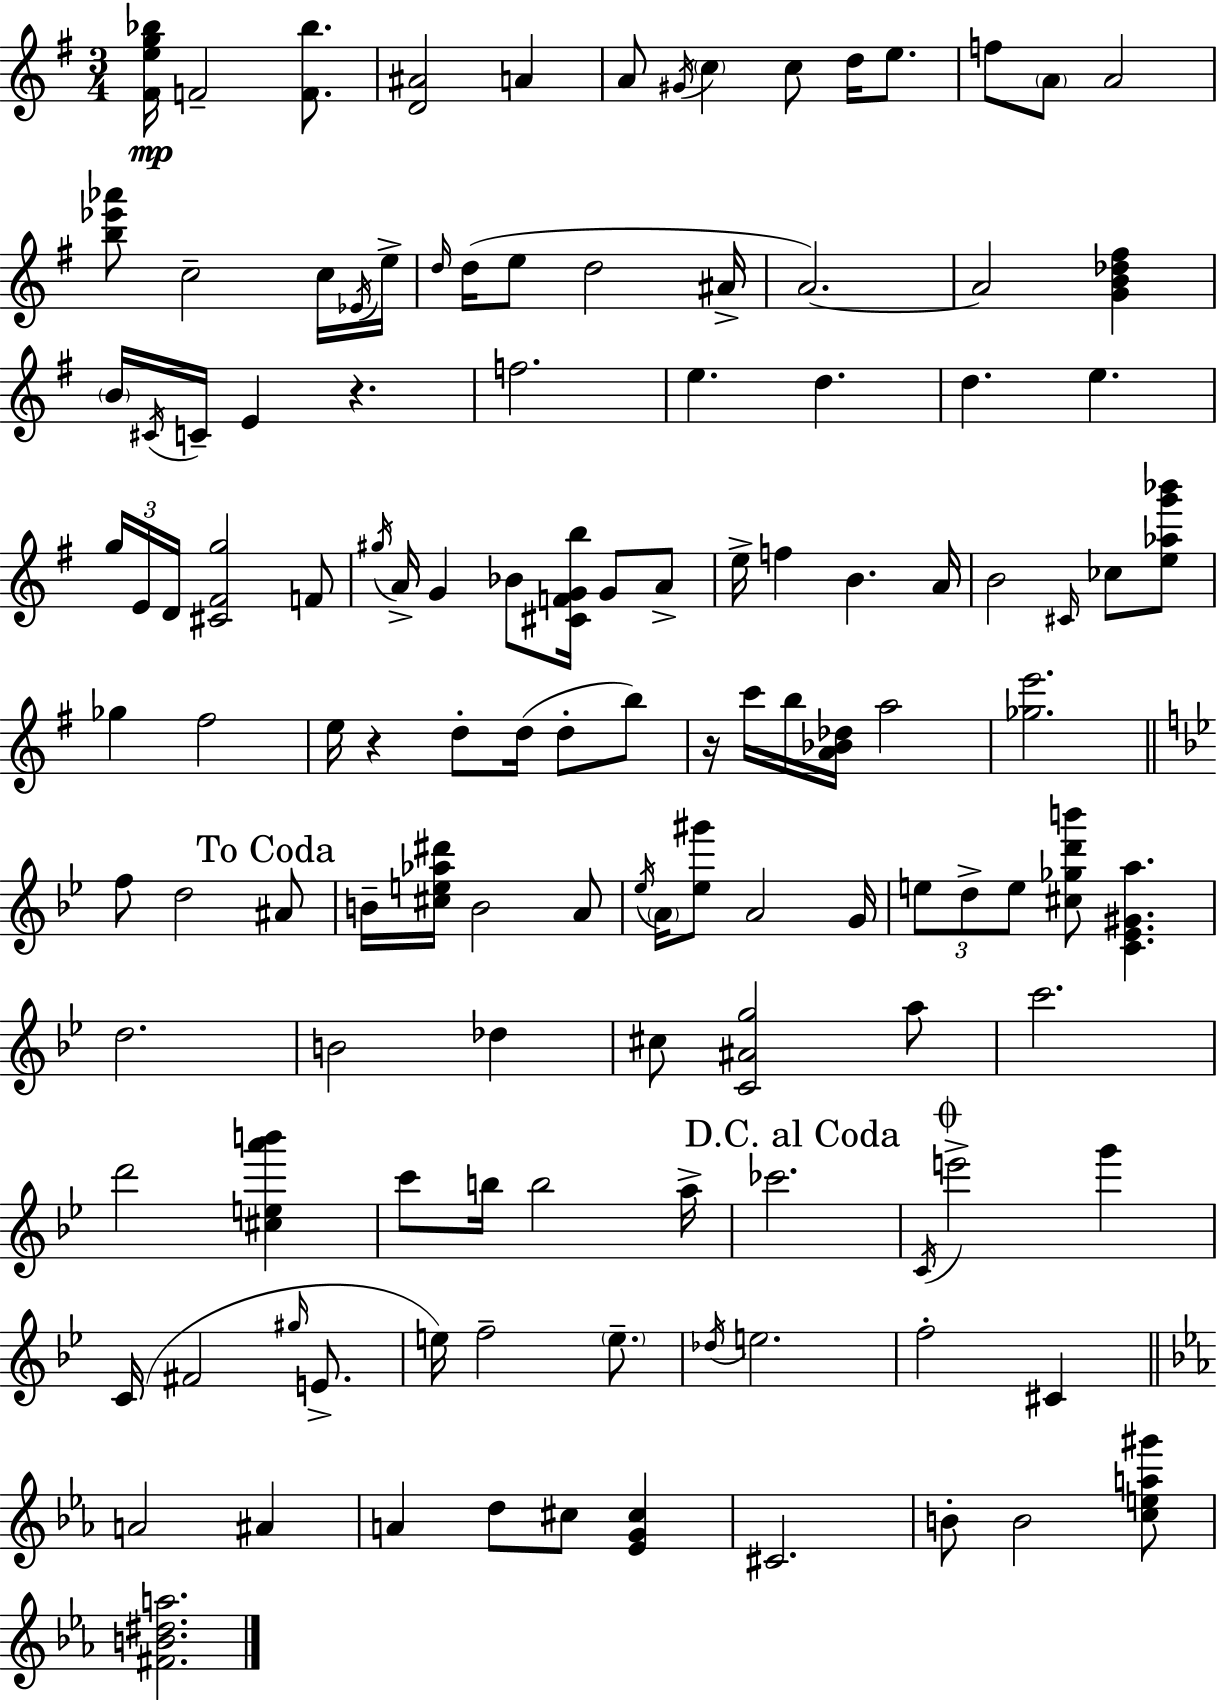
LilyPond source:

{
  \clef treble
  \numericTimeSignature
  \time 3/4
  \key g \major
  <fis' e'' g'' bes''>16\mp f'2-- <f' bes''>8. | <d' ais'>2 a'4 | a'8 \acciaccatura { gis'16 } \parenthesize c''4 c''8 d''16 e''8. | f''8 \parenthesize a'8 a'2 | \break <b'' ees''' aes'''>8 c''2-- c''16 \acciaccatura { ees'16 } e''16-> | \grace { d''16 }( d''16 e''8 d''2 ais'16-> | a'2.~) | a'2 <g' b' des'' fis''>4 | \break \parenthesize b'16 \acciaccatura { cis'16 } c'16-- e'4 r4. | f''2. | e''4. d''4. | d''4. e''4. | \break \tuplet 3/2 { g''16 e'16 d'16 } <cis' fis' g''>2 f'8 | \acciaccatura { gis''16 } a'16-> g'4 bes'8 <cis' f' g' b''>16 g'8 a'8-> | e''16-> f''4 b'4. a'16 | b'2 \grace { cis'16 } ces''8 <e'' aes'' g''' bes'''>8 | \break ges''4 fis''2 | e''16 r4 d''8-. d''16( d''8-. b''8) | r16 c'''16 b''16 <a' bes' des''>16 a''2 | <ges'' e'''>2. | \break \bar "||" \break \key bes \major f''8 d''2 ais'8 | \once \override Score.RehearsalMark.break-visibility = #begin-of-line-invisible \once \override Score.RehearsalMark.self-alignment-X = #RIGHT \mark "To Coda" b'16-- <cis'' e'' aes'' dis'''>16 b'2 a'8 | \acciaccatura { ees''16 } \parenthesize a'16 <ees'' gis'''>8 a'2 g'16 | \tuplet 3/2 { e''8 d''8-> e''8 } <cis'' ges'' d''' b'''>8 <c' ees' gis' a''>4. | \break d''2. | b'2 des''4 | cis''8 <c' ais' g''>2 a''8 | c'''2. | \break d'''2 <cis'' e'' a''' b'''>4 | c'''8 b''16 b''2 a''16-> | ces'''2. | \once \override Score.RehearsalMark.break-visibility = #begin-of-line-invisible \once \override Score.RehearsalMark.self-alignment-X = #RIGHT \mark "D.C. al Coda" \acciaccatura { c'16 } <>^\markup { \musicglyph "scripts.coda" } e'''2-> g'''4 | \break c'16( fis'2 \grace { gis''16 } e'8.-> | e''16) f''2-- \parenthesize e''8.-- | \acciaccatura { des''16 } e''2. | f''2-. cis'4 | \break \bar "||" \break \key ees \major a'2 ais'4 | a'4 d''8 cis''8 <ees' g' cis''>4 | cis'2. | b'8-. b'2 <c'' e'' a'' gis'''>8 | \break <fis' b' dis'' a''>2. | \bar "|."
}